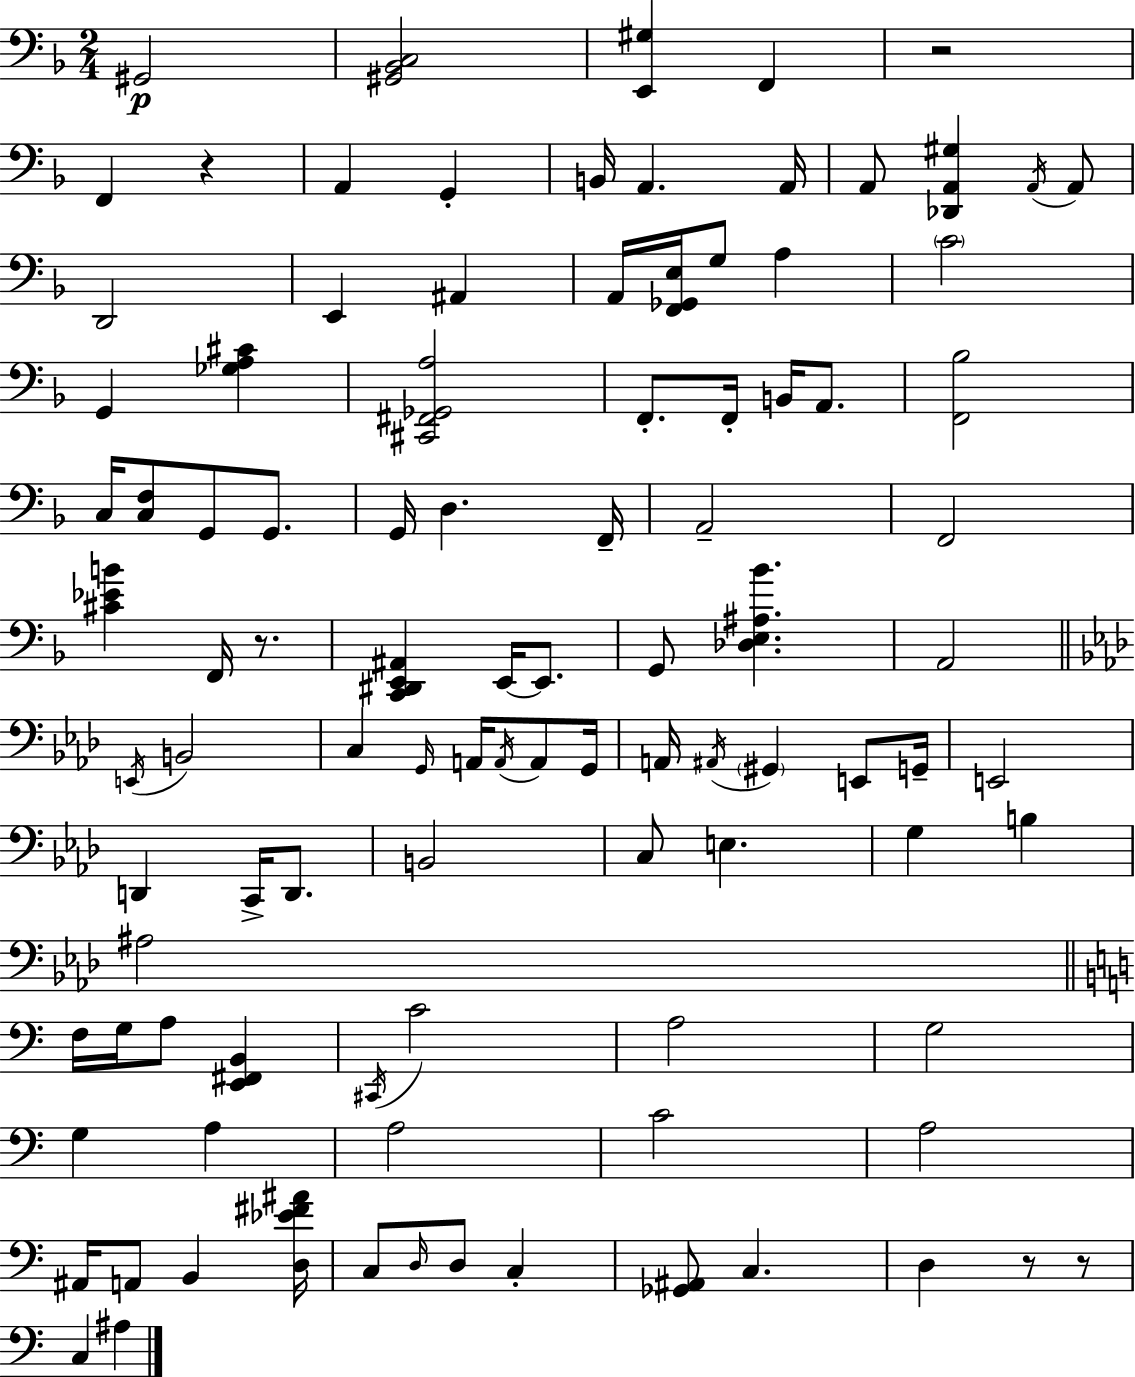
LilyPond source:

{
  \clef bass
  \numericTimeSignature
  \time 2/4
  \key d \minor
  gis,2\p | <gis, bes, c>2 | <e, gis>4 f,4 | r2 | \break f,4 r4 | a,4 g,4-. | b,16 a,4. a,16 | a,8 <des, a, gis>4 \acciaccatura { a,16 } a,8 | \break d,2 | e,4 ais,4 | a,16 <f, ges, e>16 g8 a4 | \parenthesize c'2 | \break g,4 <ges a cis'>4 | <cis, fis, ges, a>2 | f,8.-. f,16-. b,16 a,8. | <f, bes>2 | \break c16 <c f>8 g,8 g,8. | g,16 d4. f,16-- | a,2-- | f,2 | \break <cis' ees' b'>4 f,16 r8. | <c, dis, e, ais,>4 e,16~ e,8. | g,8 <des e ais bes'>4. | a,2 | \break \bar "||" \break \key aes \major \acciaccatura { e,16 } b,2 | c4 \grace { g,16 } a,16 \acciaccatura { a,16 } a,8 g,16 | a,16 \acciaccatura { ais,16 } \parenthesize gis,4 e,8 g,16-- | e,2 | \break d,4 c,16-> d,8. | b,2 | c8 e4. | g4 b4 | \break ais2 | \bar "||" \break \key c \major f16 g16 a8 <e, fis, b,>4 | \acciaccatura { cis,16 } c'2 | a2 | g2 | \break g4 a4 | a2 | c'2 | a2 | \break ais,16 a,8 b,4 <d ees' fis' ais'>16 | c8 \grace { d16 } d8 c4-. | <ges, ais,>8 c4. | d4 r8 r8 | \break c4 ais4 | \bar "|."
}